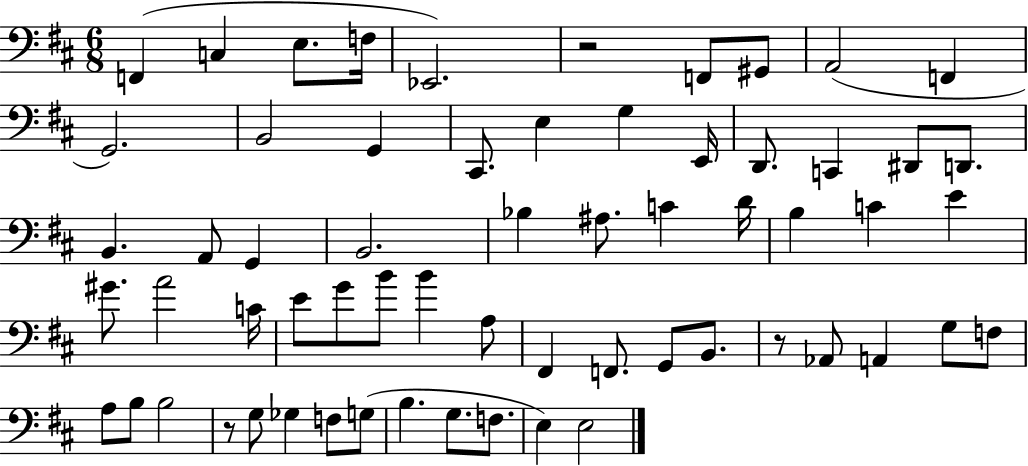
X:1
T:
M:6/8
L:1/8
K:D clef=bass
(=F,,2 =C,2 E,3/2 =F,/2 | _E,,6) | z4 =F,, ^G,, | (A,,4 =F,,2 |
G,,6) | B,,4 G,,2 | C,,3/2 E,2 G,2 E,,/2 | D,,3/2 =C,,2 ^D,, =D,,3/2 |
B,,3 A,, G,,2 | B,,6 | _B,2 ^A,3/2 =C2 D/2 | B,2 =C2 E2 |
^G3/2 A4 =C/2 | E G B B2 A, | F,,2 =F,,3/2 G,, B,,3/2 | z _A,, =A,,2 G, =F, |
A, B, B,4 | z G, _G,2 =F, (=G, | B,3 G,3/2 =F,3/2 | E,2) E,4 |]